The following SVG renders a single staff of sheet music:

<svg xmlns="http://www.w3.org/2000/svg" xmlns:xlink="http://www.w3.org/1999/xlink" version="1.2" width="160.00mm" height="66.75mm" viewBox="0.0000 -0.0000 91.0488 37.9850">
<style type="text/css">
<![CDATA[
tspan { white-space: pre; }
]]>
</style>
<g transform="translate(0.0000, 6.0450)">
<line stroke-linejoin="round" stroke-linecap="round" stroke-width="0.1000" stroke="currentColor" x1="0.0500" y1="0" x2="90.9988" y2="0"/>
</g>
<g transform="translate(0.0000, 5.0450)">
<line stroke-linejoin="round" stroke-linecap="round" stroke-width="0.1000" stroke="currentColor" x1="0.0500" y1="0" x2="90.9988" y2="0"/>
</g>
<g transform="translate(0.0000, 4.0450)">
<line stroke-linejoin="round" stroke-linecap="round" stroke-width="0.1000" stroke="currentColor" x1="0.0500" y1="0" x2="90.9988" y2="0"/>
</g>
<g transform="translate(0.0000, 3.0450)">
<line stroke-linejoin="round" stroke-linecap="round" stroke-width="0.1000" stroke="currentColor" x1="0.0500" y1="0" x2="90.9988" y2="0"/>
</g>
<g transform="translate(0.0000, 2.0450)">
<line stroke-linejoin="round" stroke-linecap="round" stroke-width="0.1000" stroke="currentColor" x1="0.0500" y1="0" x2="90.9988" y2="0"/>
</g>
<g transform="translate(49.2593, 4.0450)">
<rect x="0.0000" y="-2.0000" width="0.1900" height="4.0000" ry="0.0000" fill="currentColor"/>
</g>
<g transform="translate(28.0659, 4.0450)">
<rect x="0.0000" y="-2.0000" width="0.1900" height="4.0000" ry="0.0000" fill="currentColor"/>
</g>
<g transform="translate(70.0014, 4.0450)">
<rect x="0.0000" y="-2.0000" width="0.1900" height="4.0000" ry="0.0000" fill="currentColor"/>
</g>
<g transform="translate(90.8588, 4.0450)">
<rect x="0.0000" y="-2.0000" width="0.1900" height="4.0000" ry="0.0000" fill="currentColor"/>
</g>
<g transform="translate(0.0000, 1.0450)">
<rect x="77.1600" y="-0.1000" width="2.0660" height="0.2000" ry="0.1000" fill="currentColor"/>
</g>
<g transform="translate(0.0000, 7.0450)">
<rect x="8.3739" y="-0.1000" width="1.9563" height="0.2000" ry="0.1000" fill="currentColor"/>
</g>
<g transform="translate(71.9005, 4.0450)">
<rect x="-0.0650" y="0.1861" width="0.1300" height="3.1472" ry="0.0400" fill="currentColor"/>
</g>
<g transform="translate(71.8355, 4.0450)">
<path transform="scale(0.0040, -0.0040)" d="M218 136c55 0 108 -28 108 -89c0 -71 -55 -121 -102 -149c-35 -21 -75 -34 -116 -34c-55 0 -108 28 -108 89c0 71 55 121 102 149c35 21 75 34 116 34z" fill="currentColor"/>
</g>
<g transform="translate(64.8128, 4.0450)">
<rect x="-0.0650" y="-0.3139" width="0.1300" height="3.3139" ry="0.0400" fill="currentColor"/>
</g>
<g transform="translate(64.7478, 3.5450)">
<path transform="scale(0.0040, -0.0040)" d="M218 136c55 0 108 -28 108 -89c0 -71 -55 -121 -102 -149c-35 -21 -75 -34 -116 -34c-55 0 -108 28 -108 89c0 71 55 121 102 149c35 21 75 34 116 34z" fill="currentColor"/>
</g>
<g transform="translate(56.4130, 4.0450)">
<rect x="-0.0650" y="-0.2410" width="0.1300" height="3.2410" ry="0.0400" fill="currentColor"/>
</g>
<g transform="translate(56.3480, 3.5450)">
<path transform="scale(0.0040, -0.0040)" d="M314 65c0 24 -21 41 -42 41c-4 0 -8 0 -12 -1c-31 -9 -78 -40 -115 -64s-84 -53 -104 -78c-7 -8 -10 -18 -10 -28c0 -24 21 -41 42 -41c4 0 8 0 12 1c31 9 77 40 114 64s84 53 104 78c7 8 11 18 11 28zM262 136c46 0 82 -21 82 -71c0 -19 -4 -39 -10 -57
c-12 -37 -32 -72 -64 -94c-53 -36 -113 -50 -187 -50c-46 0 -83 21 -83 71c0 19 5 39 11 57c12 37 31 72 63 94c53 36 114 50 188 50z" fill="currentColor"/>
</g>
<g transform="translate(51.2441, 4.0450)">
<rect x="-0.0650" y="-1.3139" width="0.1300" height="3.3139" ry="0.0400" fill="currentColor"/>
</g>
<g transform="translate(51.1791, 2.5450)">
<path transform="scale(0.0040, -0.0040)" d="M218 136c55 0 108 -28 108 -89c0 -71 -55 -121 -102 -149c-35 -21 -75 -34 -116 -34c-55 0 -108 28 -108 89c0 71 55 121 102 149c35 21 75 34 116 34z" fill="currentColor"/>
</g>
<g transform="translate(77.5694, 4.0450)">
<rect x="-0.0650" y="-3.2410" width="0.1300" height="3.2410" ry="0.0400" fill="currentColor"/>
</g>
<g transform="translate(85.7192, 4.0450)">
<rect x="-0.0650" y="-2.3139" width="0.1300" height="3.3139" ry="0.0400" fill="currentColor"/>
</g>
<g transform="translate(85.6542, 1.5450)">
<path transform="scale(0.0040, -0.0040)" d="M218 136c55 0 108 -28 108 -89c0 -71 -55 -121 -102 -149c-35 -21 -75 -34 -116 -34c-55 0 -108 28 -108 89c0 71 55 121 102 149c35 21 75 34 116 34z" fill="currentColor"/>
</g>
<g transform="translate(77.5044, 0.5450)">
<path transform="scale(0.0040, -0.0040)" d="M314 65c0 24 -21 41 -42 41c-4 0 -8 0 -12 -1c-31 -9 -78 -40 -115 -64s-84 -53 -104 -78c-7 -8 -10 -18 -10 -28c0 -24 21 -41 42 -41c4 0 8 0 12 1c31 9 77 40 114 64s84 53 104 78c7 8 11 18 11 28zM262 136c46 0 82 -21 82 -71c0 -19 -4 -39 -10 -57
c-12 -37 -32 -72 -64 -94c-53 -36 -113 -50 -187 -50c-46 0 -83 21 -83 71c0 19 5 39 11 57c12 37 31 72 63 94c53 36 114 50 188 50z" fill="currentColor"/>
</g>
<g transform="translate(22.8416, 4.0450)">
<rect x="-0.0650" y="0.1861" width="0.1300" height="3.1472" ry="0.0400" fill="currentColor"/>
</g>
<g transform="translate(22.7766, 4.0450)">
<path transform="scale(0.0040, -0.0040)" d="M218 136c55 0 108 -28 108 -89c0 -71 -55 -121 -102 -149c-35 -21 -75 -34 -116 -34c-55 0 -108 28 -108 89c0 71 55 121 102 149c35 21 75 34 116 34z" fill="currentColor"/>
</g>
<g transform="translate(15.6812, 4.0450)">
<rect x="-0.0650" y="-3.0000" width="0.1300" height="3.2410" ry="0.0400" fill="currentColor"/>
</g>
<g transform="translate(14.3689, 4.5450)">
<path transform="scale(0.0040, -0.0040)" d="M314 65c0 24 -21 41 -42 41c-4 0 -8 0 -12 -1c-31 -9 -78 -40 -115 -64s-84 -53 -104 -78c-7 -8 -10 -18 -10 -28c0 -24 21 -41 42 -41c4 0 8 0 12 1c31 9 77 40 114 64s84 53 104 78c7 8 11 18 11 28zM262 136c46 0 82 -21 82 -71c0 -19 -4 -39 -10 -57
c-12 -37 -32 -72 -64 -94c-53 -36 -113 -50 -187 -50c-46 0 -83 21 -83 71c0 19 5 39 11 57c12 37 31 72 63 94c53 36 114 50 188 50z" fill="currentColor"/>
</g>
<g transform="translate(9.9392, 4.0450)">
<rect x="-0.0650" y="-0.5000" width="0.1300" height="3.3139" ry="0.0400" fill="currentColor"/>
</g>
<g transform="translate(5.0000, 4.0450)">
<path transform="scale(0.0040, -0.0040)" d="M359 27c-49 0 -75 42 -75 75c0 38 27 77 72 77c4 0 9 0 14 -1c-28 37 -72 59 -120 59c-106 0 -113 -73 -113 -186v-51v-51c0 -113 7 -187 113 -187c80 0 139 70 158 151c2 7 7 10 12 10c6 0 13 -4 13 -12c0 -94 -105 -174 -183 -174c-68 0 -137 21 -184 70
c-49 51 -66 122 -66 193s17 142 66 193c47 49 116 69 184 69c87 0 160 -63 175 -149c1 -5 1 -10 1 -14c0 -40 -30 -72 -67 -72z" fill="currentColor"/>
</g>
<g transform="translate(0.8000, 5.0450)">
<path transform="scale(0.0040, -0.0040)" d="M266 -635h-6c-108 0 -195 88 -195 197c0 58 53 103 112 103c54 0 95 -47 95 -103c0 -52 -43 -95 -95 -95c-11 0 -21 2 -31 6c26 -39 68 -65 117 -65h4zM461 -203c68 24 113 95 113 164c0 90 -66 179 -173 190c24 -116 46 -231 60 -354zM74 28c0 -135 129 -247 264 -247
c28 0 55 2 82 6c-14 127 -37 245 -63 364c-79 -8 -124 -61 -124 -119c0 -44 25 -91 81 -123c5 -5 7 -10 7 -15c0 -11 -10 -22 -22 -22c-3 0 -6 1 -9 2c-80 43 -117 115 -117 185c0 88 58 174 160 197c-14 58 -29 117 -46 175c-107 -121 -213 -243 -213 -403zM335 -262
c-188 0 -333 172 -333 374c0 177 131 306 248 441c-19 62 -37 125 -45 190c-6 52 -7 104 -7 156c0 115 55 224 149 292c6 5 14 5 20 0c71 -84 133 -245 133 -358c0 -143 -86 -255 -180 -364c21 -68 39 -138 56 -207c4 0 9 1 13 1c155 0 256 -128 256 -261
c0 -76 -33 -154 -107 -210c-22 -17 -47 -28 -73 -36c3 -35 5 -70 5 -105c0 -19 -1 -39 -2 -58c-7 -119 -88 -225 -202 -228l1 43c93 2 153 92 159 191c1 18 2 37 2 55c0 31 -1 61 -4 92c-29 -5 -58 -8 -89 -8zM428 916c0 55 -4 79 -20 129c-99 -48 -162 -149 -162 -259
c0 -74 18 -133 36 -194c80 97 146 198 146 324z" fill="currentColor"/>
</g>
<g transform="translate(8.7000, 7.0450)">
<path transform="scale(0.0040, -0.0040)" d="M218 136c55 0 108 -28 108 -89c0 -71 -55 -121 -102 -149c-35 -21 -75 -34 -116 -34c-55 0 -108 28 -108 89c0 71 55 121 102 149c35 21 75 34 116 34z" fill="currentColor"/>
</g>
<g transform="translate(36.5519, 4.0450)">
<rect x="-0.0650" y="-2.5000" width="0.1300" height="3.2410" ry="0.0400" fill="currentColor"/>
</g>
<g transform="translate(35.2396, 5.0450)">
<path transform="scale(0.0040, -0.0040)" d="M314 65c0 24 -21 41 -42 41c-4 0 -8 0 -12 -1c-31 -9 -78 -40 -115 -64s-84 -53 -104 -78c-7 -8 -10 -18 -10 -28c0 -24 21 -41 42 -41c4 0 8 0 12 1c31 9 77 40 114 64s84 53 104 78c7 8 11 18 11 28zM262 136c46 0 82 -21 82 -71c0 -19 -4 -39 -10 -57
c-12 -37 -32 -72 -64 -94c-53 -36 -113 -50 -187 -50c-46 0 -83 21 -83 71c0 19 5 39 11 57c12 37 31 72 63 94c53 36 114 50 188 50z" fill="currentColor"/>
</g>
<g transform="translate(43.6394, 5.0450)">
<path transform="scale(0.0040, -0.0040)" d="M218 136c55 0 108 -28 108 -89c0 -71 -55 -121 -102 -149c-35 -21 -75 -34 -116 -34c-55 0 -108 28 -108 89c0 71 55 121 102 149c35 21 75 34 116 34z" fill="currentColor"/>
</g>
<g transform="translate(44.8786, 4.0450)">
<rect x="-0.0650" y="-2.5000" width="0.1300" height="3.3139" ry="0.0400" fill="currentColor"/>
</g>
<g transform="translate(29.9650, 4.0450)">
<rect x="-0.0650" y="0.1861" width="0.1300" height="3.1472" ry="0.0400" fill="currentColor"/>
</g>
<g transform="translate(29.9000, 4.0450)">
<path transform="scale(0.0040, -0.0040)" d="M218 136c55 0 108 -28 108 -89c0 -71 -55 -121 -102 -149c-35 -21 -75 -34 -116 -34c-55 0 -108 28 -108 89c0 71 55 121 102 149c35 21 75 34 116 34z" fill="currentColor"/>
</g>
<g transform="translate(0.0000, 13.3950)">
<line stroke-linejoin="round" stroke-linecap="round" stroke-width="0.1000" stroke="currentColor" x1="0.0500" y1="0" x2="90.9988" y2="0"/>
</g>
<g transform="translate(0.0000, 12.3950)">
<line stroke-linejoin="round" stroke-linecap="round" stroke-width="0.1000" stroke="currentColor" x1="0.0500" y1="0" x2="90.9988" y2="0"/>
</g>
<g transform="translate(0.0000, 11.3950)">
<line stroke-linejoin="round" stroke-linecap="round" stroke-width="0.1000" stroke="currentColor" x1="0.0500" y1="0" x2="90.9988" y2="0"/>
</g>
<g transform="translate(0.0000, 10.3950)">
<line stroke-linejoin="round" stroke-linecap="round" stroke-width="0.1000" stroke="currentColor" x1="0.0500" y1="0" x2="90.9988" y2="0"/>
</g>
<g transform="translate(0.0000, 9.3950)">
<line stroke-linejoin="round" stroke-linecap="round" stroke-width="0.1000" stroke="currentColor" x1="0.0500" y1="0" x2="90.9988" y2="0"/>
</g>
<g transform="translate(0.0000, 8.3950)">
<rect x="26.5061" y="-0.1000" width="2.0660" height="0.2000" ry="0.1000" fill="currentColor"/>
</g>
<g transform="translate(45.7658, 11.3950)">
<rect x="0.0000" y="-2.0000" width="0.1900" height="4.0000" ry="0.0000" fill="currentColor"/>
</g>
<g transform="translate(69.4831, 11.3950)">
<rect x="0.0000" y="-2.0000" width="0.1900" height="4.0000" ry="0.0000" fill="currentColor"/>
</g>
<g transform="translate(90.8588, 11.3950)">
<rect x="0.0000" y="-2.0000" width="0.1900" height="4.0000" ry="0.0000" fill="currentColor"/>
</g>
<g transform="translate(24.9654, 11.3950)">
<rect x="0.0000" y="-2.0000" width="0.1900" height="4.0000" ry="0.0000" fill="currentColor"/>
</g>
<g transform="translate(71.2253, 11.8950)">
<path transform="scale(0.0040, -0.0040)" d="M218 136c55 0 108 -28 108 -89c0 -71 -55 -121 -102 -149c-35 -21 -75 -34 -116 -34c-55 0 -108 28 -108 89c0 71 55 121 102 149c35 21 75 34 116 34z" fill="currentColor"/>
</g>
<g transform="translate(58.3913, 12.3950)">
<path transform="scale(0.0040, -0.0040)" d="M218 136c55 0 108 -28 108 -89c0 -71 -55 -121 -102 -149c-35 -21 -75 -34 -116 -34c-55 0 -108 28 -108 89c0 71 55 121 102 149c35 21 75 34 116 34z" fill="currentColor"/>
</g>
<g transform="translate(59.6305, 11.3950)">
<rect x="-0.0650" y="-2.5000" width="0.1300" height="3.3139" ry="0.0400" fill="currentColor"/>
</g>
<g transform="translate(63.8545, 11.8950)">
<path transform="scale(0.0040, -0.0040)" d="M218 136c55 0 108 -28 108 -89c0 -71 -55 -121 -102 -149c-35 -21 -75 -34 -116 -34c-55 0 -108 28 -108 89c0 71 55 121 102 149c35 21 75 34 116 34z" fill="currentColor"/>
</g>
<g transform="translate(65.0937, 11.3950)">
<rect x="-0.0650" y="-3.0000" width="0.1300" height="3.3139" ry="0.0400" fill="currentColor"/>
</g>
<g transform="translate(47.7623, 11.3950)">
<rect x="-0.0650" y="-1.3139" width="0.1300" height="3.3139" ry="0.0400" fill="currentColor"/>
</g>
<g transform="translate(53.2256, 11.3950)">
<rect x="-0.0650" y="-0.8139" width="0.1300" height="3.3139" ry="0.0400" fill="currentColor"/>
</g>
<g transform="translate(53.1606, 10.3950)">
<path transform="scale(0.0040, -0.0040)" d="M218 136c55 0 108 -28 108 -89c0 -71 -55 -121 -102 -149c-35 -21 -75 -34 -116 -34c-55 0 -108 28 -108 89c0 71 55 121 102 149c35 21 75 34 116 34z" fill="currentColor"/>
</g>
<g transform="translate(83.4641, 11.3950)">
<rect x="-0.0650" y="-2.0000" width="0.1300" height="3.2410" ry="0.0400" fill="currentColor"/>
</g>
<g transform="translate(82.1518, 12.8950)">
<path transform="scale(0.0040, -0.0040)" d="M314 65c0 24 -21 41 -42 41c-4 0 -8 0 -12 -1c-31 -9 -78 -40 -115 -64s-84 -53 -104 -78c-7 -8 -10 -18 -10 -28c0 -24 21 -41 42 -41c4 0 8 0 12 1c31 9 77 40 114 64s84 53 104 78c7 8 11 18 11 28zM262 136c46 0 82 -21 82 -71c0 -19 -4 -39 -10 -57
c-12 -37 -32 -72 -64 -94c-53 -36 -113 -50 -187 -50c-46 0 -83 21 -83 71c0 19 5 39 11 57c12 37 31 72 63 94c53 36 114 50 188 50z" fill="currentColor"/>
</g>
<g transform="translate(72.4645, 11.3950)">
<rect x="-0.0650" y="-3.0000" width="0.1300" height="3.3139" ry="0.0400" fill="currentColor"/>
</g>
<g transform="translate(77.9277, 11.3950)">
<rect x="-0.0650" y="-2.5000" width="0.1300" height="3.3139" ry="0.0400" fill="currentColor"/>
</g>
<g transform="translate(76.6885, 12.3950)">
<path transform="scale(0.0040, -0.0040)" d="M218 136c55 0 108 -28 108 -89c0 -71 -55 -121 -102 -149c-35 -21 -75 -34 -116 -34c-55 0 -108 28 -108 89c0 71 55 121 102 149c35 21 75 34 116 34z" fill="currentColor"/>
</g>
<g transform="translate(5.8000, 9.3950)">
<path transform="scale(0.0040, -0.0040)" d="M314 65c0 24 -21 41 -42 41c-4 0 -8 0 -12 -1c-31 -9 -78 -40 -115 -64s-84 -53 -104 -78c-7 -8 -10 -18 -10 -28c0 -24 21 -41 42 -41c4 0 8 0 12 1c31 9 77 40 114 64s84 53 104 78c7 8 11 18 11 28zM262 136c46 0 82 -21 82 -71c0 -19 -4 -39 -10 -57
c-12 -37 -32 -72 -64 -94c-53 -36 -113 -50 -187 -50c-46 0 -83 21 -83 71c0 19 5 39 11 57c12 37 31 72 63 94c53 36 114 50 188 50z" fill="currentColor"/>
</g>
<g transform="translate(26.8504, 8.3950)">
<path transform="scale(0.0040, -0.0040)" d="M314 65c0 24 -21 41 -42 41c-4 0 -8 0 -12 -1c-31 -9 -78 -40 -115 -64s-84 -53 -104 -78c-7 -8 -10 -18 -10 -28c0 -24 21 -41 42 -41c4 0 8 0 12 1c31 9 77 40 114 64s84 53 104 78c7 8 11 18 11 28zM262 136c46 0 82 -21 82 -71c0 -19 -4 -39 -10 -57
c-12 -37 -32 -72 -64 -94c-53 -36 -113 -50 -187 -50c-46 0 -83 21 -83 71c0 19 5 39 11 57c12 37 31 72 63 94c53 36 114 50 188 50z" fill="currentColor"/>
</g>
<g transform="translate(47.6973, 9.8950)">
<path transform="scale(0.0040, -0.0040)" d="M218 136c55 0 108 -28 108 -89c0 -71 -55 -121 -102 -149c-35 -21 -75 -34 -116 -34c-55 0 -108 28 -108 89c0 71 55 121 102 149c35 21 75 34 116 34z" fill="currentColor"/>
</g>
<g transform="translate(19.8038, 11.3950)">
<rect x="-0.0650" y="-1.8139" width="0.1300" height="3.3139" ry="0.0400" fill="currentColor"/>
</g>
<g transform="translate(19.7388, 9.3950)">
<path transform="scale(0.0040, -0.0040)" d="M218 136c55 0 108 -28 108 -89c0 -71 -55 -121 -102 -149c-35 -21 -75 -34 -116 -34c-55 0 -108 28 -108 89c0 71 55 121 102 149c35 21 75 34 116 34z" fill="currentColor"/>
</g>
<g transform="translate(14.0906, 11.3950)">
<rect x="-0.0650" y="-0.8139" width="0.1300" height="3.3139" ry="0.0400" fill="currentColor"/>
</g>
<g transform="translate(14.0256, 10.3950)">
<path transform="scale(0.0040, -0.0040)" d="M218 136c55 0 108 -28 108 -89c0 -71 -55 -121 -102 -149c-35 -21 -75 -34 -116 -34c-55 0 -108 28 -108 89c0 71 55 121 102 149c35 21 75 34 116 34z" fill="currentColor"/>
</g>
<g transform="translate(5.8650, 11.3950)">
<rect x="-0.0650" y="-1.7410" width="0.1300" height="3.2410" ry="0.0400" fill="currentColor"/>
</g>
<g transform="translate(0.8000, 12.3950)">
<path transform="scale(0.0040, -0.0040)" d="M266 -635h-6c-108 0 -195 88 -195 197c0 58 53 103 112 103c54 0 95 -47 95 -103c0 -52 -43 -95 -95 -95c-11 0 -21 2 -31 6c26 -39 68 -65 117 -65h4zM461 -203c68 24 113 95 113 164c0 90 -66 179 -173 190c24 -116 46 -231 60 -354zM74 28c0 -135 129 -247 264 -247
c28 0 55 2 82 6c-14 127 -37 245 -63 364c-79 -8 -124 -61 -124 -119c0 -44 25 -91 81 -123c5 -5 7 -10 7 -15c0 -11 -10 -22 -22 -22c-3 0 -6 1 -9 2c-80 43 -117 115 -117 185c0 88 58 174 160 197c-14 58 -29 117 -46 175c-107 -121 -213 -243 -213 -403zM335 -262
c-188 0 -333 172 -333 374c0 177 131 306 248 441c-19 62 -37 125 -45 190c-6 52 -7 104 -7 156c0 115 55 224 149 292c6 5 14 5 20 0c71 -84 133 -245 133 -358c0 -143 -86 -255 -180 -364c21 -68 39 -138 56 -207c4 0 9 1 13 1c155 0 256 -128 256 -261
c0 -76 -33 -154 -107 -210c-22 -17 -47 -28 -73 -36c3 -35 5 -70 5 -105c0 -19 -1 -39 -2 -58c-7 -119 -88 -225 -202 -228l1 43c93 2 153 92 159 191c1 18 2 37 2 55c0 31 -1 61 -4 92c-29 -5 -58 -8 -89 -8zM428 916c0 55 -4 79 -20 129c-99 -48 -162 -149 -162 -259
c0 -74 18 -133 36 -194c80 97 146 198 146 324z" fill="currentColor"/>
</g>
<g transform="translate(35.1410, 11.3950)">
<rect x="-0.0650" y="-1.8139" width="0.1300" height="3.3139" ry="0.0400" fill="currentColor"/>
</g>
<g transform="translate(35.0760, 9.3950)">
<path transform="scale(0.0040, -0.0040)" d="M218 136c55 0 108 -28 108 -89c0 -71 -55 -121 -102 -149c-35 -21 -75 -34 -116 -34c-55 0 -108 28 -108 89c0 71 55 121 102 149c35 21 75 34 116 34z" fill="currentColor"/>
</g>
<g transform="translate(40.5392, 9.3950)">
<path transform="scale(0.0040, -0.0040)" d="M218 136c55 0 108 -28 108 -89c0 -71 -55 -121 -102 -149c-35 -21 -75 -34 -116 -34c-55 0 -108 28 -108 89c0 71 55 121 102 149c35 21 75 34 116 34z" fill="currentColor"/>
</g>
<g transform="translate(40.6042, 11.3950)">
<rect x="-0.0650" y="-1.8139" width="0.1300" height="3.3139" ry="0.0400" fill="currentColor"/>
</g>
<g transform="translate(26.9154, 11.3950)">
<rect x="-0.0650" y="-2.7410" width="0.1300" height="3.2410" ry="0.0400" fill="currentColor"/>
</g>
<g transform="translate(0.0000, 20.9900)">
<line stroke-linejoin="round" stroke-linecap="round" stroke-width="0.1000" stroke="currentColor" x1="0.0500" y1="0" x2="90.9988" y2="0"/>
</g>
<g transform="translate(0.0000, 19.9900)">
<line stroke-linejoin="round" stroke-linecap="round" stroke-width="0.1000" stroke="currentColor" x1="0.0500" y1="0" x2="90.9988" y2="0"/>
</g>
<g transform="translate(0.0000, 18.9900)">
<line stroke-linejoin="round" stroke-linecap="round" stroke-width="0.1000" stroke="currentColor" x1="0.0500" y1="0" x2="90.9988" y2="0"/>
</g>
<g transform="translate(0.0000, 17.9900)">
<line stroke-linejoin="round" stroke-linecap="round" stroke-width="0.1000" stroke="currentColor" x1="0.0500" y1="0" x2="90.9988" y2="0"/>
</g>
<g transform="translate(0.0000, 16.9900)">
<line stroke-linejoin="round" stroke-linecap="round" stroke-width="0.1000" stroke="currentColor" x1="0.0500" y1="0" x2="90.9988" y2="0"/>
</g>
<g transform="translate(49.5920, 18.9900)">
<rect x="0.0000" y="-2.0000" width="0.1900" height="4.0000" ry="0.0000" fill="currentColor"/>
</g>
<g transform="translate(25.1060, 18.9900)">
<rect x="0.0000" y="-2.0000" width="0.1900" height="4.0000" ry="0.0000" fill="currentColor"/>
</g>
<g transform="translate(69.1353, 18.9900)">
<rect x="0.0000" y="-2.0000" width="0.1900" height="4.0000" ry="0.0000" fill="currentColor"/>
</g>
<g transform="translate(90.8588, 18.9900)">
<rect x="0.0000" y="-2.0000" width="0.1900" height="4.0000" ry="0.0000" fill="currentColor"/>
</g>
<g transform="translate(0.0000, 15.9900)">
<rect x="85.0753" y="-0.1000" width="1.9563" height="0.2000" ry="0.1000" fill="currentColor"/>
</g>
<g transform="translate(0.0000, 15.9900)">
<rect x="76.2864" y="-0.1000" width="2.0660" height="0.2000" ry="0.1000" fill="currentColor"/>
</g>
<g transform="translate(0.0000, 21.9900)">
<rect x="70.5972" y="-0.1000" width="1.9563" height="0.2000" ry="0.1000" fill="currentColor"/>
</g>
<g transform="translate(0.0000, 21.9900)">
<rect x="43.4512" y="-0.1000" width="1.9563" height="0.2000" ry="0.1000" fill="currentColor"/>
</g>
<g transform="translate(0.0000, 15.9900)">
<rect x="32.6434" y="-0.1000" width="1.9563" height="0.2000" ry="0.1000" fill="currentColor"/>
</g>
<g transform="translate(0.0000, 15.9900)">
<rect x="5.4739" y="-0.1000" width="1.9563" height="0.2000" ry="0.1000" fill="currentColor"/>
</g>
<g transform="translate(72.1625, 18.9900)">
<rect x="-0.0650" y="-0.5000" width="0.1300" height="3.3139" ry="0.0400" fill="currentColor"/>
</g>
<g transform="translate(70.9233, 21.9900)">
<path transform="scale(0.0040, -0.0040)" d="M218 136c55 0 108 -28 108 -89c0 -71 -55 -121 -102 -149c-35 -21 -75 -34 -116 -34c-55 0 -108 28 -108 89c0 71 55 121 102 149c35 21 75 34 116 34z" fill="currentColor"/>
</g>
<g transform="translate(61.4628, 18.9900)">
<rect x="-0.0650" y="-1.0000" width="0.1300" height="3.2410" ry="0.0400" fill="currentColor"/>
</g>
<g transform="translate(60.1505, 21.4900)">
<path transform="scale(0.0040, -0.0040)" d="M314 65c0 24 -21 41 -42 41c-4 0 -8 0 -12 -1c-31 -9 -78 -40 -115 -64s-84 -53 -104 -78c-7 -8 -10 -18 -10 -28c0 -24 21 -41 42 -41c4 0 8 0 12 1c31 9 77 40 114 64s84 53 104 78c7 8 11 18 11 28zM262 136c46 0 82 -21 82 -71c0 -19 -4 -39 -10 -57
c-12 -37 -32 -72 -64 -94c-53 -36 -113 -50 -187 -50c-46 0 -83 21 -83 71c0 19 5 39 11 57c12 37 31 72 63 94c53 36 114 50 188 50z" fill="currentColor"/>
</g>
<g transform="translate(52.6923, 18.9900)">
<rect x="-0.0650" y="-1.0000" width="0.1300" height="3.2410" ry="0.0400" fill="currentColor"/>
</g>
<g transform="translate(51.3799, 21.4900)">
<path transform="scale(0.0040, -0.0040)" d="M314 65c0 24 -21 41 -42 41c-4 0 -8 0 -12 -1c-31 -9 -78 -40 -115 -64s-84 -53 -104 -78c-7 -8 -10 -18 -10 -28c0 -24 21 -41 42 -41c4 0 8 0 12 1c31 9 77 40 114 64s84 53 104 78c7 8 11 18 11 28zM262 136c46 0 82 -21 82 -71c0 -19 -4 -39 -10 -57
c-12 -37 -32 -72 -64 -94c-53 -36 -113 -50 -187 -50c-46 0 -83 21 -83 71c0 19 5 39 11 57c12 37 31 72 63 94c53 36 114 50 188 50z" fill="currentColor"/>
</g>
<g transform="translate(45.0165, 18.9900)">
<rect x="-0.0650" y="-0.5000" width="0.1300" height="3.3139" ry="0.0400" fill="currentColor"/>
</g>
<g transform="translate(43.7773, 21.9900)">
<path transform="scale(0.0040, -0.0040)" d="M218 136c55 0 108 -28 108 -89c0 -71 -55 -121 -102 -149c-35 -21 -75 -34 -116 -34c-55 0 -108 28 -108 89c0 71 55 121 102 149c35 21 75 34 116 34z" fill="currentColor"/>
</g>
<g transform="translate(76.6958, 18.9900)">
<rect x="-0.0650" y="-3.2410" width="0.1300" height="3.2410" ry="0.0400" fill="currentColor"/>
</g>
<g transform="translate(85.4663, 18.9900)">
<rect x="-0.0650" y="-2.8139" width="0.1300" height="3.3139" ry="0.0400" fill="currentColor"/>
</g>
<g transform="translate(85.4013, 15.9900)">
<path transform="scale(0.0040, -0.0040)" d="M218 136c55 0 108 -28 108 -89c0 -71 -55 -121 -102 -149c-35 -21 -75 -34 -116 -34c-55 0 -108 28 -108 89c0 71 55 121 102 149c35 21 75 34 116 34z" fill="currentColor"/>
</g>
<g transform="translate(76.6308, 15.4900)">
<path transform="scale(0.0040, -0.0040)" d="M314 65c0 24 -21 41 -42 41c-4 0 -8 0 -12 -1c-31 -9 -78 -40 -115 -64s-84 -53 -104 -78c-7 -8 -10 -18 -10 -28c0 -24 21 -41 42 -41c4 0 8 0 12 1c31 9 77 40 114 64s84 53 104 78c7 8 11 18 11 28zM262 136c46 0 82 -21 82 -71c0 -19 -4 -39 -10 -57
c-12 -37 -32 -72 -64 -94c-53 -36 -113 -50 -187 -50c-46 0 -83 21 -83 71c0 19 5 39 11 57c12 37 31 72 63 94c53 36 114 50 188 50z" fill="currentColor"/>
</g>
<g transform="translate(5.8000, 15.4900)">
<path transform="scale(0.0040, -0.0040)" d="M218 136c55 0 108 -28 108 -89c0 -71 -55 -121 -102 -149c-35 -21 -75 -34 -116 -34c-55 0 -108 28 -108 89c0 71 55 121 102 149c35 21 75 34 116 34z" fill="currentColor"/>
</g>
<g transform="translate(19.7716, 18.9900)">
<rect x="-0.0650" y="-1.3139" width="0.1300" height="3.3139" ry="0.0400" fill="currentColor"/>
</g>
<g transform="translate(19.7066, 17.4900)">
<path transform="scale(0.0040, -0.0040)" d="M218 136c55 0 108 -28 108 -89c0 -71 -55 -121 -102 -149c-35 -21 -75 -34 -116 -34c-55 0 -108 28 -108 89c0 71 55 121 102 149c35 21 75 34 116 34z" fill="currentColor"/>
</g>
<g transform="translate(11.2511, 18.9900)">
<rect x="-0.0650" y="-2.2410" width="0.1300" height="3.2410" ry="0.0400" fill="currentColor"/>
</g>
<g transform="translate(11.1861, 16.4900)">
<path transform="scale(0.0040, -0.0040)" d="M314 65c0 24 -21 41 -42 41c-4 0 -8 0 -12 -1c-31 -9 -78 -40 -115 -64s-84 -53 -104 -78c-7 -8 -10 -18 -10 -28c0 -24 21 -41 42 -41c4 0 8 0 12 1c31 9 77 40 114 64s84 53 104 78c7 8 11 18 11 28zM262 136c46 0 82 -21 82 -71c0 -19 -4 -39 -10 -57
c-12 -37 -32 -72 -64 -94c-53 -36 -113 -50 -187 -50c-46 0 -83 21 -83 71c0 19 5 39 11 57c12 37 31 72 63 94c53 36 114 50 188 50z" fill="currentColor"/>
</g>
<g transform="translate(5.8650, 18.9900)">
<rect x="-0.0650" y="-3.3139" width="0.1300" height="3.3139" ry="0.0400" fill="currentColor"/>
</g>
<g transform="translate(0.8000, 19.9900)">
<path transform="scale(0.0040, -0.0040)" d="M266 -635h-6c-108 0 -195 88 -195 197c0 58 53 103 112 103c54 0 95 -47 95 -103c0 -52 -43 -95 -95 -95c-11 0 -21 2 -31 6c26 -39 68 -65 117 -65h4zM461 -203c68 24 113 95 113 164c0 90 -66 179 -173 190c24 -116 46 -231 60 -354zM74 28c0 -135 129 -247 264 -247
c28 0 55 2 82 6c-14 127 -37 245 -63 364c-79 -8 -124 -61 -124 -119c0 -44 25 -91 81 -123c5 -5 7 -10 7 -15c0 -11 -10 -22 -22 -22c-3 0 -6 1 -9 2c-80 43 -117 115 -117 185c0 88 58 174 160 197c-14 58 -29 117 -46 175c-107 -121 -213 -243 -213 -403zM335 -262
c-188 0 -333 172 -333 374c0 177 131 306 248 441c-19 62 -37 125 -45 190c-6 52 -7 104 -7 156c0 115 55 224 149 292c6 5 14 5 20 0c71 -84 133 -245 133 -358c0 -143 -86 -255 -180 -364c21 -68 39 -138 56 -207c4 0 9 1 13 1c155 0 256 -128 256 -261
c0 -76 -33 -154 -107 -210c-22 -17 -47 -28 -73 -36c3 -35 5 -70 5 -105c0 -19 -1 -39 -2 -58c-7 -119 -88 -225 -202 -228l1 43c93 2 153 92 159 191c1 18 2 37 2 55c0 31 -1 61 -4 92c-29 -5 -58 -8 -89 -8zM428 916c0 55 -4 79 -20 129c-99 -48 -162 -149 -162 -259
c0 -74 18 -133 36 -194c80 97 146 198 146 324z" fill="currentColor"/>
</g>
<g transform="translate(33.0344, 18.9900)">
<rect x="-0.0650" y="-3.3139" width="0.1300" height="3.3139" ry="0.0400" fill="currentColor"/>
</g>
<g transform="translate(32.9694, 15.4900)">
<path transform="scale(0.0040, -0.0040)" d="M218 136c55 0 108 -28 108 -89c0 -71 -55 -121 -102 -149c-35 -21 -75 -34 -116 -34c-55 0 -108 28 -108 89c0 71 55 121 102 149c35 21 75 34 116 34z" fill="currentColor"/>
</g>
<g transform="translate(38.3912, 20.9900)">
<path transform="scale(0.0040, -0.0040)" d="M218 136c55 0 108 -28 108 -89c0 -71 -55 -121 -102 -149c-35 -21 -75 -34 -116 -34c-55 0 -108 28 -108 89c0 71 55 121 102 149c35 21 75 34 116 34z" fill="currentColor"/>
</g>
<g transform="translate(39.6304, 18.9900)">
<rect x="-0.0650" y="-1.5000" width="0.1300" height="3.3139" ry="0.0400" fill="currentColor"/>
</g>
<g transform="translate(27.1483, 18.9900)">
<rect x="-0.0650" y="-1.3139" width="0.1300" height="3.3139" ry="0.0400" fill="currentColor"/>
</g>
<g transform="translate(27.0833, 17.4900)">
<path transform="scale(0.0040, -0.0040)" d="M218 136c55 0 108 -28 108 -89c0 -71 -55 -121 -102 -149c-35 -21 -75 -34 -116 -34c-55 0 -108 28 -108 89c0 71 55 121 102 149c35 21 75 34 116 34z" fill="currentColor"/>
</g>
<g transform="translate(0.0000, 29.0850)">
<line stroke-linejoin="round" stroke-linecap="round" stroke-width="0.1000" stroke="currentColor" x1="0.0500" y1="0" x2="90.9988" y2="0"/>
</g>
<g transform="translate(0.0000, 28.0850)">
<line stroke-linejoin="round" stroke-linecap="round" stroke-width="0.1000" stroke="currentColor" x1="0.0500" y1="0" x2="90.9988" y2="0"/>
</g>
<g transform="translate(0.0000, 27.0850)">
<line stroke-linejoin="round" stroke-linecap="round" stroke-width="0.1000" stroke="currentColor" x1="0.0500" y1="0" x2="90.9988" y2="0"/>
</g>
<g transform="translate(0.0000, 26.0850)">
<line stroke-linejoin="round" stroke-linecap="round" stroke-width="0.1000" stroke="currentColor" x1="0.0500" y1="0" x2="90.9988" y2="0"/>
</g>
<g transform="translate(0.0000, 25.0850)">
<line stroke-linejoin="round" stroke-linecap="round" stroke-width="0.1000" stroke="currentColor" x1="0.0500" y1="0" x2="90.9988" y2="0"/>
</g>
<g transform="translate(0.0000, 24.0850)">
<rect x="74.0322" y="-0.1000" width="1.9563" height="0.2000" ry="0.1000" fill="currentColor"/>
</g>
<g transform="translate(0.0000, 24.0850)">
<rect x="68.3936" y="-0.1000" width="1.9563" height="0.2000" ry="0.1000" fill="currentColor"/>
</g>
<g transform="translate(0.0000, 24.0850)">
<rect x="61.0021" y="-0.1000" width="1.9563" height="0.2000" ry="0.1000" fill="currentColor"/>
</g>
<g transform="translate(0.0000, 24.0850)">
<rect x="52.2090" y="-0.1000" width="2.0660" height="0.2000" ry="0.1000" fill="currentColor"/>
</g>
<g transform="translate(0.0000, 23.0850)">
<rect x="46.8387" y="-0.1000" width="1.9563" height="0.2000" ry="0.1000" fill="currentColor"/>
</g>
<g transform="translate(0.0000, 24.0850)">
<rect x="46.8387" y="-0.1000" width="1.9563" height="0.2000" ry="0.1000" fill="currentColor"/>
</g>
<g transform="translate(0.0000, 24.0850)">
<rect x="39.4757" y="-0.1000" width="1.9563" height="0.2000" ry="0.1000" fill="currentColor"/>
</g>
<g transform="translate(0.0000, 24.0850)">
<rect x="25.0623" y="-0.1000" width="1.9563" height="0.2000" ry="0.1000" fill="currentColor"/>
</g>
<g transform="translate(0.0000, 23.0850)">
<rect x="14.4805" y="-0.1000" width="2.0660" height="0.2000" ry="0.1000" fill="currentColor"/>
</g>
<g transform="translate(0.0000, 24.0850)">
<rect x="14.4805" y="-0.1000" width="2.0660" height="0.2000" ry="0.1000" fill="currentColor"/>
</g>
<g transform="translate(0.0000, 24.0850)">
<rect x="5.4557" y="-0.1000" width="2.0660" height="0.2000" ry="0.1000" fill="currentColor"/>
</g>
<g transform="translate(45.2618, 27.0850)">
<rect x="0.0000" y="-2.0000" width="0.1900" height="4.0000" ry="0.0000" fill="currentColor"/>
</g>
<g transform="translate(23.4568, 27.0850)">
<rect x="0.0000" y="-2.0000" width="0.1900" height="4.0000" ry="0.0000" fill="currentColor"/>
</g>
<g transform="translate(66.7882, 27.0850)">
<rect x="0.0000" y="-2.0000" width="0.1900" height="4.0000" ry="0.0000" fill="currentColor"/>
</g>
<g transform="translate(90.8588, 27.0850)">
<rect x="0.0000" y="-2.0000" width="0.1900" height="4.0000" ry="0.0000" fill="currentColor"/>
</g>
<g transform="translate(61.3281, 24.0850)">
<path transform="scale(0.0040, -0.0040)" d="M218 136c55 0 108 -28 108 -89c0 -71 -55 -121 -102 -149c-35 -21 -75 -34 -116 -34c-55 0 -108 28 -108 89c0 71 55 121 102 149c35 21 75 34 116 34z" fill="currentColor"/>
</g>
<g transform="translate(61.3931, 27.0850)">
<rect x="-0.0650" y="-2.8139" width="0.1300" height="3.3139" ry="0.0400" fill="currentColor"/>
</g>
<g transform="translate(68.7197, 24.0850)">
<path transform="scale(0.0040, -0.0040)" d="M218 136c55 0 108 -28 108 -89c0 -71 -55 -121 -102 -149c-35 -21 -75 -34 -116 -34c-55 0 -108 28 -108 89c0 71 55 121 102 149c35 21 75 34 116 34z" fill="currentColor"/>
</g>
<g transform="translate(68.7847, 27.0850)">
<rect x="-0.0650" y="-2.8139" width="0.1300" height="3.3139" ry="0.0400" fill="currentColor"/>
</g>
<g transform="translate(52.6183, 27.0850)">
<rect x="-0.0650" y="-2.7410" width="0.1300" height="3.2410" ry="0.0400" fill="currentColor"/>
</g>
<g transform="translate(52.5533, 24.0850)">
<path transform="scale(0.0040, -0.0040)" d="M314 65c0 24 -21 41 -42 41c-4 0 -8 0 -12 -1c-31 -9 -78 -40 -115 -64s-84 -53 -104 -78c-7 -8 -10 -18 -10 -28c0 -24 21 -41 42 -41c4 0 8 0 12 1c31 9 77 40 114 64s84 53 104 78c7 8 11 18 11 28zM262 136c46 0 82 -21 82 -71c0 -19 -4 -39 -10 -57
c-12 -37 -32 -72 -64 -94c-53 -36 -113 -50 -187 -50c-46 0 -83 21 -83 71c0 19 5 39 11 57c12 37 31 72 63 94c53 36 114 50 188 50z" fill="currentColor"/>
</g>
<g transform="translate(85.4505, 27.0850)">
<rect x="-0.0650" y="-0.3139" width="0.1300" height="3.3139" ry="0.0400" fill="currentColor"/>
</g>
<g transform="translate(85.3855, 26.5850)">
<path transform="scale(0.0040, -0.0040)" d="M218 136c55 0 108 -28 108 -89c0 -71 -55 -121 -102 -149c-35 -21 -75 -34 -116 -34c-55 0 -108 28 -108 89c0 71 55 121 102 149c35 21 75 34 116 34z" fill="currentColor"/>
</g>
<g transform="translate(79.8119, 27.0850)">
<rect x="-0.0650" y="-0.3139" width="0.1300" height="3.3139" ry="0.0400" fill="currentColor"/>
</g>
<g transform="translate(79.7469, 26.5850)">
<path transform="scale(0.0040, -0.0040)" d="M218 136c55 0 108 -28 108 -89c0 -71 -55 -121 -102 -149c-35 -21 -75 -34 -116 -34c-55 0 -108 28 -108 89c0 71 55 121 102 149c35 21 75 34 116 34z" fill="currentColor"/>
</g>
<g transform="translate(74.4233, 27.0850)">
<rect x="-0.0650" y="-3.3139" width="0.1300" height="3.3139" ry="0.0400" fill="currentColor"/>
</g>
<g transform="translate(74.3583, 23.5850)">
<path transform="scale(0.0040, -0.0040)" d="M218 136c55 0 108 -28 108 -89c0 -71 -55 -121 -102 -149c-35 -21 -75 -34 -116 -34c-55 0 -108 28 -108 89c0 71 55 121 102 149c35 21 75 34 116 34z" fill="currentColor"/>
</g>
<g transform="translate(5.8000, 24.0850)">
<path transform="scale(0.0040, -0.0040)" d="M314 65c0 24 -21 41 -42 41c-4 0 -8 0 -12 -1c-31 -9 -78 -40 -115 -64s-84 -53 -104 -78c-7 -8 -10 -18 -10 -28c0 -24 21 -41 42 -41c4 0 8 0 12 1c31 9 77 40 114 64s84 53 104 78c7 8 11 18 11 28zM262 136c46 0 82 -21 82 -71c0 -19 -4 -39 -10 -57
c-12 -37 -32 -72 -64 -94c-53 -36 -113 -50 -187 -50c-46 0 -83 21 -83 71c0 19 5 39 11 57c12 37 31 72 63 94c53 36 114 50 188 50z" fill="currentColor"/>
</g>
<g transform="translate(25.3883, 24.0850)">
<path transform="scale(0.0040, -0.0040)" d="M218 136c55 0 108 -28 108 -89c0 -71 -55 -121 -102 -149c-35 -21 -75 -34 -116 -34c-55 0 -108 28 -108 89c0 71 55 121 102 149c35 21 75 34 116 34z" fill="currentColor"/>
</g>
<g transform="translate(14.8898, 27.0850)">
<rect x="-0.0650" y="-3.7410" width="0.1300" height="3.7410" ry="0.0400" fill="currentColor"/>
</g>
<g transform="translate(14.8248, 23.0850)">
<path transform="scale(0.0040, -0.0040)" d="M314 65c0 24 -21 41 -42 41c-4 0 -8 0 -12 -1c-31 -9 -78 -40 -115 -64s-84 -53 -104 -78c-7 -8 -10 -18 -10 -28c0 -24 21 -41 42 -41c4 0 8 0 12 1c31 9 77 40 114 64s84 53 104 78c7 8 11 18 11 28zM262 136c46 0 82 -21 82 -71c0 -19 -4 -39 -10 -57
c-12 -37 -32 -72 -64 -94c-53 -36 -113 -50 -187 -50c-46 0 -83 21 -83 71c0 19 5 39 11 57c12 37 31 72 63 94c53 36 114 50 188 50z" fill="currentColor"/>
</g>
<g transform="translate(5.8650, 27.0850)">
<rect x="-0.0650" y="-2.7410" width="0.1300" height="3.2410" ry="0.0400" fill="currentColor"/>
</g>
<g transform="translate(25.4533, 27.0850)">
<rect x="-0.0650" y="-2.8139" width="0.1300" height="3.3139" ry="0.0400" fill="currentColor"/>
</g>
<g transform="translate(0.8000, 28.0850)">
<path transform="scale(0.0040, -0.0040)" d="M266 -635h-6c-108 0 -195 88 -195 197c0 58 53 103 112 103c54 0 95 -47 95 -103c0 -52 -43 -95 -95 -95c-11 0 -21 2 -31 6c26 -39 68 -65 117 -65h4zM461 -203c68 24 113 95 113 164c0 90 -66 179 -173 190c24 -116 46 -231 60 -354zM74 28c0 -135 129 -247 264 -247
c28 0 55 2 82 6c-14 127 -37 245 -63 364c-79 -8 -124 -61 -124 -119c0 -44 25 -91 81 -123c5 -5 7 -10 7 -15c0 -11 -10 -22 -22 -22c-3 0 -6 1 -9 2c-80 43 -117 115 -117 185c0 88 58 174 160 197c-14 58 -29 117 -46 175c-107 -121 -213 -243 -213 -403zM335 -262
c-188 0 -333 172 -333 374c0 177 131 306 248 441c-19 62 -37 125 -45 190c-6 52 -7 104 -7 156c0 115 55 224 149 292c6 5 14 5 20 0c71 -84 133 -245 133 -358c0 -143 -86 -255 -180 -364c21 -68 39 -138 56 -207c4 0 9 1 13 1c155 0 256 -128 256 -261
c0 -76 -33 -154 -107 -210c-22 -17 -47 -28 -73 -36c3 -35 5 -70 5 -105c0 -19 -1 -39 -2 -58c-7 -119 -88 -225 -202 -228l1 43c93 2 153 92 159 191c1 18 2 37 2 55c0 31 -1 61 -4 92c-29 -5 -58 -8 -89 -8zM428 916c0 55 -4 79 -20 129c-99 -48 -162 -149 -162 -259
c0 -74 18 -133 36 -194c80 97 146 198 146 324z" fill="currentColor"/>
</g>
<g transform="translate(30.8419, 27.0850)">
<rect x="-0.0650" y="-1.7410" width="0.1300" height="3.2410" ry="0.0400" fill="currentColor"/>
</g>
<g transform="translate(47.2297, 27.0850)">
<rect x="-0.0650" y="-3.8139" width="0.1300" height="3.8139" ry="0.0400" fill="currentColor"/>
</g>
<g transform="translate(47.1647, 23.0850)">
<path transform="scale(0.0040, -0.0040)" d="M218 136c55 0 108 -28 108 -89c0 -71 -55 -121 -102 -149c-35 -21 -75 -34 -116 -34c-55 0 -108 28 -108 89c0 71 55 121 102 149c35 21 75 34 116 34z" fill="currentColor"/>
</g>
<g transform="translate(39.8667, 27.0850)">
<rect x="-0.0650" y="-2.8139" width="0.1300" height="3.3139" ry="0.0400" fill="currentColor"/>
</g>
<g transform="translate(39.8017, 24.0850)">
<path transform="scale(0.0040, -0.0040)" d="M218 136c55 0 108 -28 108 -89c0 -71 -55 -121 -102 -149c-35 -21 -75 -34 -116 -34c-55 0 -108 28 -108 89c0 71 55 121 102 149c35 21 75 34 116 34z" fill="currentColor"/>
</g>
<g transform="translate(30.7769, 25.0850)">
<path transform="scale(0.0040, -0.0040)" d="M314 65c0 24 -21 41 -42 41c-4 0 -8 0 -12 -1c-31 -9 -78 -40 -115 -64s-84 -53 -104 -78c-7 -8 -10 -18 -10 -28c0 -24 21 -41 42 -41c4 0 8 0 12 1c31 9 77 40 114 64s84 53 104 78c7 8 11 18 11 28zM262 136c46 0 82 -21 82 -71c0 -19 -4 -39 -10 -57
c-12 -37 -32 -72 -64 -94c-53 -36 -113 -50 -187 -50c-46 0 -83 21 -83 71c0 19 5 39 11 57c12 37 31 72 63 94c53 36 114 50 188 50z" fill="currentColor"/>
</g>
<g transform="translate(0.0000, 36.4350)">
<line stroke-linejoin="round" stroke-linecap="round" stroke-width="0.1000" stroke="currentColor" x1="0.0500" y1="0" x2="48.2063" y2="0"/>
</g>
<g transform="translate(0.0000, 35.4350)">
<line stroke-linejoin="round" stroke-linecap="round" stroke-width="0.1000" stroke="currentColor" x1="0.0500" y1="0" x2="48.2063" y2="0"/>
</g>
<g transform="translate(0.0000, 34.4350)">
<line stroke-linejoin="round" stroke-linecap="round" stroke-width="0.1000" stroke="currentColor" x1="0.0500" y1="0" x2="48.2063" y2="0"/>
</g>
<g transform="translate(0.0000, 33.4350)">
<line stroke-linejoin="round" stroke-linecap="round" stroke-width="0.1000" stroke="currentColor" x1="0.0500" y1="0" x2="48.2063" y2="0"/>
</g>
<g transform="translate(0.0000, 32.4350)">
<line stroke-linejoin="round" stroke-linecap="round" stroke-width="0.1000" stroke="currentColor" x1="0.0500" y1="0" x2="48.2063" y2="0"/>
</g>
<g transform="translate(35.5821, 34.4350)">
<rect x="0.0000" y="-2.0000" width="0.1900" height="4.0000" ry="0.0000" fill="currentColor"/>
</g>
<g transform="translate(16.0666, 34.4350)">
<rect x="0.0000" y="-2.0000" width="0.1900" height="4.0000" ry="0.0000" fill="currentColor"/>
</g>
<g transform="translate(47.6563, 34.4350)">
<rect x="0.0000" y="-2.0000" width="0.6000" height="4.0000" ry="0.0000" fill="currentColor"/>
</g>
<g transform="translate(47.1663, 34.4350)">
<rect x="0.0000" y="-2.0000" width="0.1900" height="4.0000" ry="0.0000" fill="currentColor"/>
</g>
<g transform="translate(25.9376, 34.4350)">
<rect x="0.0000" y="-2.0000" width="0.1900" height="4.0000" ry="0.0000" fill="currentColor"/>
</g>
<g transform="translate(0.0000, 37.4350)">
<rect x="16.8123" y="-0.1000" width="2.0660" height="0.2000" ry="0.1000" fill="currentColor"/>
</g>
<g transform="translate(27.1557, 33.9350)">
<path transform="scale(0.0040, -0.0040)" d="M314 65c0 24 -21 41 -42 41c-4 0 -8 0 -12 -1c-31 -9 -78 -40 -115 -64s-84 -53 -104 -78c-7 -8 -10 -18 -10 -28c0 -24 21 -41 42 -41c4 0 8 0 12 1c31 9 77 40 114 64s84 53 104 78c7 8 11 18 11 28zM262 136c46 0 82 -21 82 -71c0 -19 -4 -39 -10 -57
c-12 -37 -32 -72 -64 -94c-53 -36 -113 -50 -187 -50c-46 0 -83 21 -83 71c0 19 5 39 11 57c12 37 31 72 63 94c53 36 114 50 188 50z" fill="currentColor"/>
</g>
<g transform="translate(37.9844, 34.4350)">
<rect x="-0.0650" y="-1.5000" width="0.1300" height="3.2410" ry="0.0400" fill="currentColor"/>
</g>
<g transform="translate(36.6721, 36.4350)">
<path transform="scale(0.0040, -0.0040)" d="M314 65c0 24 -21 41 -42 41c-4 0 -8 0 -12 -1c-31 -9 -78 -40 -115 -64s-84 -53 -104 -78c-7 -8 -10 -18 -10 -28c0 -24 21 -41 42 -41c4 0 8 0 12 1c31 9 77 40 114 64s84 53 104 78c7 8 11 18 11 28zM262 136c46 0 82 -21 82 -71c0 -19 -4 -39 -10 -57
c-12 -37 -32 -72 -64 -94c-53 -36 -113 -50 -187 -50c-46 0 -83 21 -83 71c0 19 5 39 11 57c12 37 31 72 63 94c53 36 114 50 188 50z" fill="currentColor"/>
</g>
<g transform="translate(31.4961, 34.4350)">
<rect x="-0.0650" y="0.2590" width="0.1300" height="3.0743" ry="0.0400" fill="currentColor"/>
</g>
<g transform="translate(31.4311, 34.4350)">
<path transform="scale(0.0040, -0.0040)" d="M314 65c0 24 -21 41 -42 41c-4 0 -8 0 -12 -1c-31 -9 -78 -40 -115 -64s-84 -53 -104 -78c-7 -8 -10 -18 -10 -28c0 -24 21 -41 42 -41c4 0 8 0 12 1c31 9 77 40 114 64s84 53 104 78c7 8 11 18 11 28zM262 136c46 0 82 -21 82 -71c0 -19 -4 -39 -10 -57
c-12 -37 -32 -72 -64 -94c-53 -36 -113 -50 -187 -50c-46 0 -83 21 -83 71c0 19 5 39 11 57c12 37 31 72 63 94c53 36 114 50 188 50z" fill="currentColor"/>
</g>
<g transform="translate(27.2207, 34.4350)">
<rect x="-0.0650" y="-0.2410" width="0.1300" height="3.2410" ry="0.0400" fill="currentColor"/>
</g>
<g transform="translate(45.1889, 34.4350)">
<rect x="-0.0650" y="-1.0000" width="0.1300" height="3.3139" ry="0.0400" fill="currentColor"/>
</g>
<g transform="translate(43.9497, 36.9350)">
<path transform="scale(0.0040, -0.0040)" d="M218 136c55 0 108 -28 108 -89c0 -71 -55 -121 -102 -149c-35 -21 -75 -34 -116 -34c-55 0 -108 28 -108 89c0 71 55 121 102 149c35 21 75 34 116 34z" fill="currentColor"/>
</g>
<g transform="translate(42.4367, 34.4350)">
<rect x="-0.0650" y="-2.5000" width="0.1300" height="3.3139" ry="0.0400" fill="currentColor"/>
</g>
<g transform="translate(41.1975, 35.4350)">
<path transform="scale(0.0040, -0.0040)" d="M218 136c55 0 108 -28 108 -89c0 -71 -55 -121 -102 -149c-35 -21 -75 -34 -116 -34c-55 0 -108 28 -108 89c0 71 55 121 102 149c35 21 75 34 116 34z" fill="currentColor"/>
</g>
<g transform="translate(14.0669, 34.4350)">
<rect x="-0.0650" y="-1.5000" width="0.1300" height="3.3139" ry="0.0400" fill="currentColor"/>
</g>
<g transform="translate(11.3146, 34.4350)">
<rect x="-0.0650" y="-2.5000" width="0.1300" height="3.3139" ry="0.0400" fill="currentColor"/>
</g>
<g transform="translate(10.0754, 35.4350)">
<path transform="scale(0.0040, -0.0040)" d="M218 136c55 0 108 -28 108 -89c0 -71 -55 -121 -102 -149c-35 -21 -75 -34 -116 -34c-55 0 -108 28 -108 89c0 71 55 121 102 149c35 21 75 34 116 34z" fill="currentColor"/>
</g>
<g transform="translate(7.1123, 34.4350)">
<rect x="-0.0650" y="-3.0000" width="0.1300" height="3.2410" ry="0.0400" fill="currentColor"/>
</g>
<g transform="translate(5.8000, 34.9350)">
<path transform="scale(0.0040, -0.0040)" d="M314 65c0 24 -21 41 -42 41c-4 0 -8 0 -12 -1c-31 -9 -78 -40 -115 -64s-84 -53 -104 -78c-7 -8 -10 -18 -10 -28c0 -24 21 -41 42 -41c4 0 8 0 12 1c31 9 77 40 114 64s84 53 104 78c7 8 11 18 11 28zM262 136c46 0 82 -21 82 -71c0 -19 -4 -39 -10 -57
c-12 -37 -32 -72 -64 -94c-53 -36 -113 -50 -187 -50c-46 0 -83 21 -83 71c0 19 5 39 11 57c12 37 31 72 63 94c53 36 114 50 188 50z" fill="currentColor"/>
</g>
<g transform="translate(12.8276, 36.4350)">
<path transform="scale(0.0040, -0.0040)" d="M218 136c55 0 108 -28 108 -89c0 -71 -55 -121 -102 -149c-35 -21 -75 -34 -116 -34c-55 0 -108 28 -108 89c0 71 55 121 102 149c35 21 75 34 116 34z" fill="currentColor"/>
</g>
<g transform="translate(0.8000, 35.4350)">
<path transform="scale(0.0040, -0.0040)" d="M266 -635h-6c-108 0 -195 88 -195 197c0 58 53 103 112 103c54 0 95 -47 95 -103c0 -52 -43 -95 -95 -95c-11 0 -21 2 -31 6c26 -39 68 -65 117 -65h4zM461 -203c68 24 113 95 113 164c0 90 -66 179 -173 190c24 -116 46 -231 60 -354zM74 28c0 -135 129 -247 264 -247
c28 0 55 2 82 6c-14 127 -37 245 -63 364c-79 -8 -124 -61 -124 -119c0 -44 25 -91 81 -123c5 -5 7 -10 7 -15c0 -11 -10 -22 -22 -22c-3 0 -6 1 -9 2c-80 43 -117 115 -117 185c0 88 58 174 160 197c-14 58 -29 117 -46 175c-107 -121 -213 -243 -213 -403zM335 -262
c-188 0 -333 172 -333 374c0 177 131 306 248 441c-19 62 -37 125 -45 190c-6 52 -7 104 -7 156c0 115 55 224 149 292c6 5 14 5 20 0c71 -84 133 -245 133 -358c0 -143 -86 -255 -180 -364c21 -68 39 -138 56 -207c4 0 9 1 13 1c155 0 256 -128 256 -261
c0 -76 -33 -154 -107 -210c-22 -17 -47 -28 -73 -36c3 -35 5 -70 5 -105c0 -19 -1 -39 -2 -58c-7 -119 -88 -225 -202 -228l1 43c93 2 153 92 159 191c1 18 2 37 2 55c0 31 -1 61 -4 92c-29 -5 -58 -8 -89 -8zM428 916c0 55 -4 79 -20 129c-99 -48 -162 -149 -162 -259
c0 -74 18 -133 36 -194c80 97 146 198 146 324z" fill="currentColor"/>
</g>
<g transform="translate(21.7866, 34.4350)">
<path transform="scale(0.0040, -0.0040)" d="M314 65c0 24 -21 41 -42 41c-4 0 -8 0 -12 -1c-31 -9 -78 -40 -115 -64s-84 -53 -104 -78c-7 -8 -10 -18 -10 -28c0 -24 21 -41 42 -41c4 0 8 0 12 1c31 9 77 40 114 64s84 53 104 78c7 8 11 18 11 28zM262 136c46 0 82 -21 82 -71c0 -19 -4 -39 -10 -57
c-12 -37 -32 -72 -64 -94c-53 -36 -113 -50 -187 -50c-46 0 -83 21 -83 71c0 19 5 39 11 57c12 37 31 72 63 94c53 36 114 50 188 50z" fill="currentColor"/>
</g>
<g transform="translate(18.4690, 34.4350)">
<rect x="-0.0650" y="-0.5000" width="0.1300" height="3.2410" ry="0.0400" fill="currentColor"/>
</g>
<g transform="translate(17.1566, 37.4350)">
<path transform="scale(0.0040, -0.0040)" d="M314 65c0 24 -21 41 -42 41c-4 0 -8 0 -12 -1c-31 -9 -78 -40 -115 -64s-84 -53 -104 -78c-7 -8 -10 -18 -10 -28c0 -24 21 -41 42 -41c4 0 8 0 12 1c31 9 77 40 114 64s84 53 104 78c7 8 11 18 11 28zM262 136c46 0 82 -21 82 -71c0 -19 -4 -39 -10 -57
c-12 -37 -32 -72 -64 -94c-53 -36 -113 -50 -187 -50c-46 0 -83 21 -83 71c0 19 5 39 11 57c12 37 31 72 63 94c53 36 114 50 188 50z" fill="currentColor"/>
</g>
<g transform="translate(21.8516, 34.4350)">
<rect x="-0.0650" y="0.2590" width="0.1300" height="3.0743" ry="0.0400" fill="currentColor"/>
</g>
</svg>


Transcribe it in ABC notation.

X:1
T:
M:C
L:1/8
K:C
C2 A4 B2 | B2 G4 G2 | e2 c4 c2 | B2 b4 g2 |
f4 d2 f2 | a4 f2 f2 | e2 d2 G2 A2 | A2 G2 F4 |
b2 g4 e2 | e2 b2 E2 C2 | D4 D4 | C2 b4 a2 |
a4 c'4 | a2 f4 a2 | c'2 a4 a2 | a2 b2 c2 c2 |
A4 G2 E2 | C4 B4 | c4 B4 | E4 G2 D2 |]